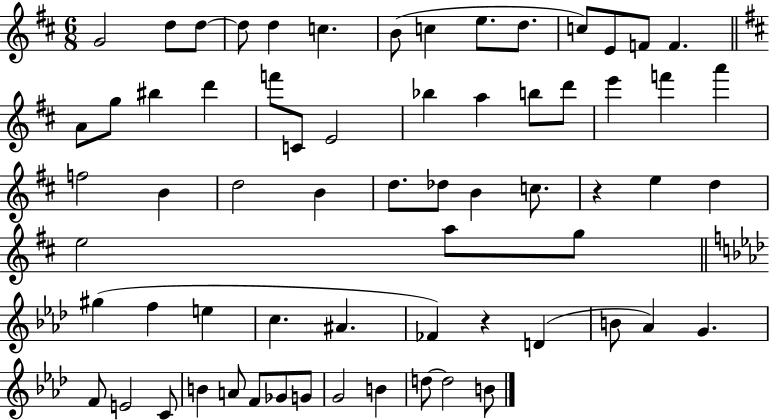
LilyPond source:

{
  \clef treble
  \numericTimeSignature
  \time 6/8
  \key d \major
  g'2 d''8 d''8~ | d''8 d''4 c''4. | b'8( c''4 e''8. d''8. | c''8) e'8 f'8 f'4. | \break \bar "||" \break \key d \major a'8 g''8 bis''4 d'''4 | f'''8 c'8 e'2 | bes''4 a''4 b''8 d'''8 | e'''4 f'''4 a'''4 | \break f''2 b'4 | d''2 b'4 | d''8. des''8 b'4 c''8. | r4 e''4 d''4 | \break e''2 a''8 g''8 | \bar "||" \break \key f \minor gis''4( f''4 e''4 | c''4. ais'4. | fes'4) r4 d'4( | b'8 aes'4) g'4. | \break f'8 e'2 c'8 | b'4 a'8 f'8 ges'8 g'8 | g'2 b'4 | d''8~ d''2 b'8 | \break \bar "|."
}